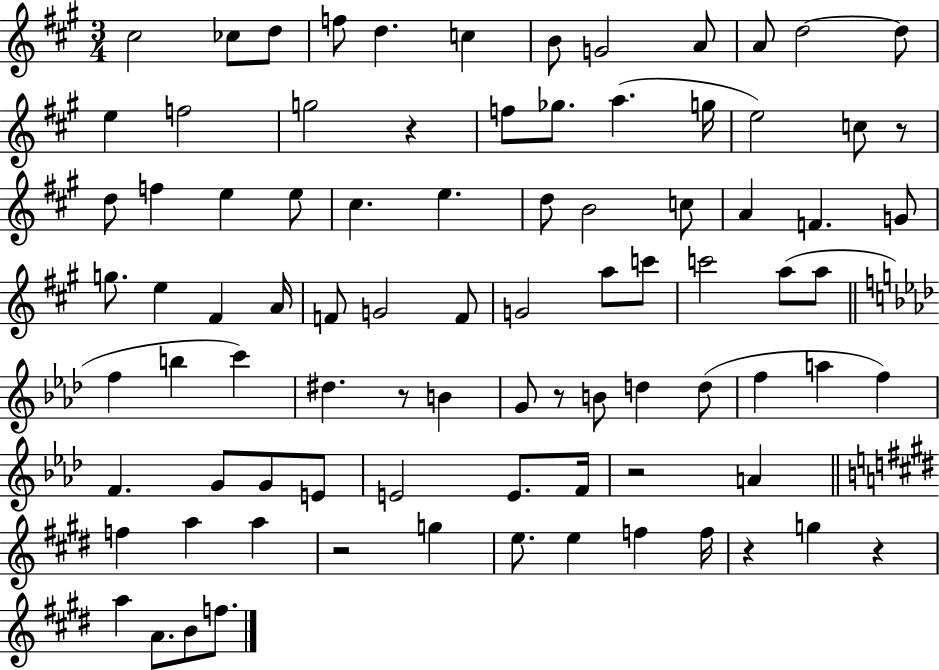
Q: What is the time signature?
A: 3/4